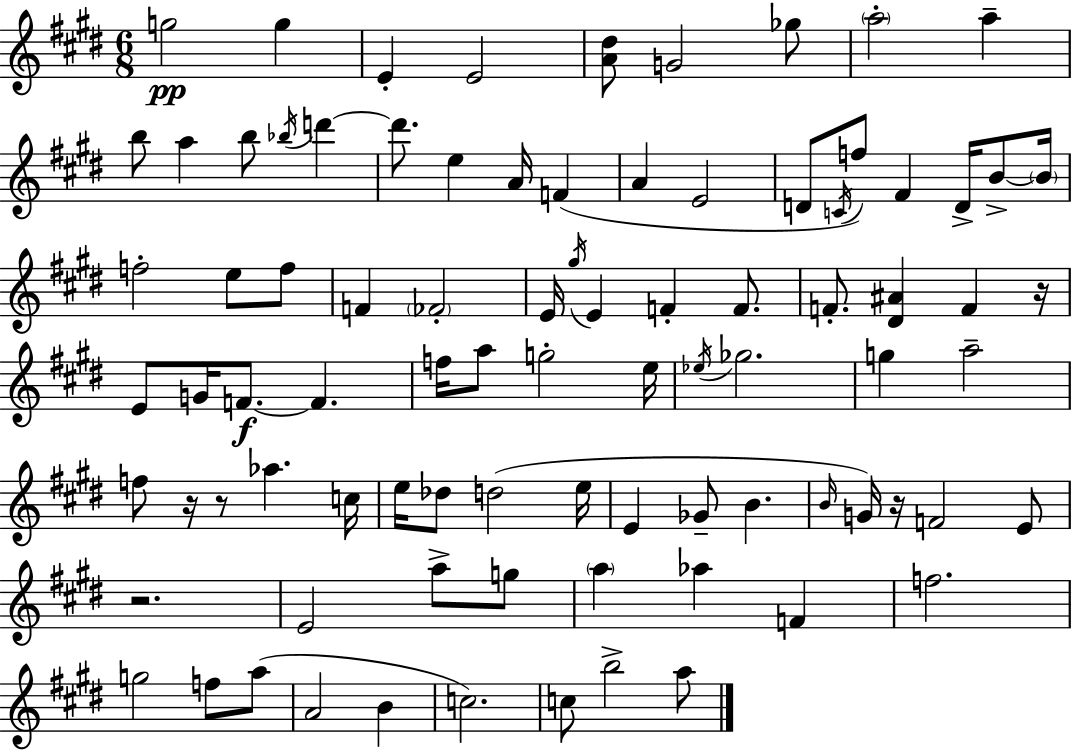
{
  \clef treble
  \numericTimeSignature
  \time 6/8
  \key e \major
  g''2\pp g''4 | e'4-. e'2 | <a' dis''>8 g'2 ges''8 | \parenthesize a''2-. a''4-- | \break b''8 a''4 b''8 \acciaccatura { bes''16 } d'''4~ | d'''8. e''4 a'16 f'4( | a'4 e'2 | d'8 \acciaccatura { c'16 } f''8) fis'4 d'16-> b'8->~ \parenthesize b'16 | \break f''2-. e''8 f''8 | f'4 \parenthesize fes'2-. | e'16 \acciaccatura { gis''16 } e'4 f'4-. f'8. | f'8.-. <dis' ais'>4 f'4 r16 | \break e'8 g'16 f'8.~\f f'4. | f''16 a''8 g''2-. e''16 | \acciaccatura { ees''16 } ges''2. | g''4 a''2-- | \break f''8 r16 r8 aes''4. c''16 | e''16 des''8 d''2( e''16 | e'4 ges'8-- b'4. | \grace { b'16 }) g'16 r16 f'2 e'8 | \break r2. | e'2 a''8-> g''8 | \parenthesize a''4 aes''4 f'4 | f''2. | \break g''2 f''8 a''8( | a'2 b'4 | c''2.) | c''8 b''2-> a''8 | \break \bar "|."
}